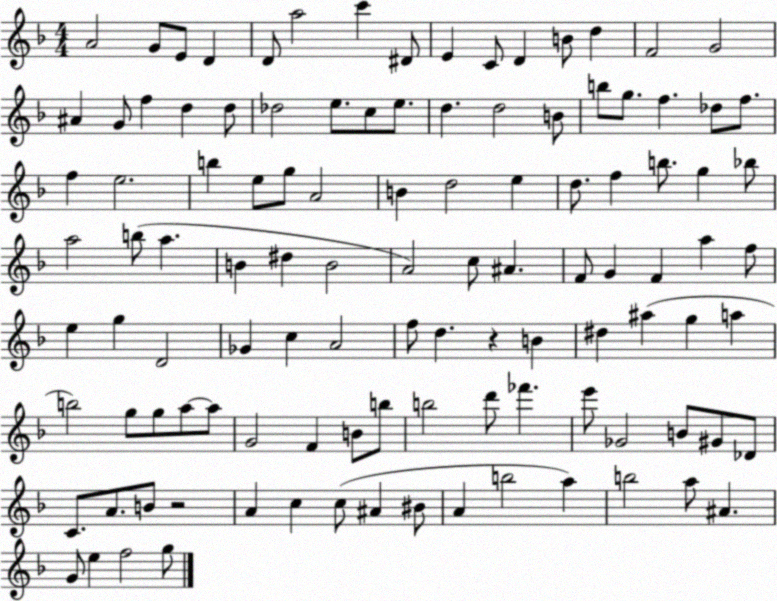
X:1
T:
M:4/4
L:1/8
K:F
A4 G E D2 | D a4 c'2 ^D | E2 C D2 =B d2 | F4 G4 |
^A2 G f2 d2 d | _d4 e3/2 c e3/2 | d3 d4 =B | =b g3/2 f3 _d f3/2 |
f2 e6 | =b2 e g A4 | =B2 d4 e2 | d3/2 f2 =b3/2 g2 _b |
a4 (=b a3 | =B2 ^d2 =B4 | A4) c ^A3 | F G2 F2 a2 f |
e2 g2 D4 | _G2 c2 A4 | f d3 z2 =B2 | ^d2 (^a2 g2 =a2 |
=b4) g g a- a | G4 F2 =B =b | =b4 d' _f'3 | e' _G4 =B ^G _D |
C3/2 A3/2 =B z4 | A2 c2 (c ^A2 ^B | A2 =b4 a2) | =b4 a ^A3 |
G e2 f4 g |]